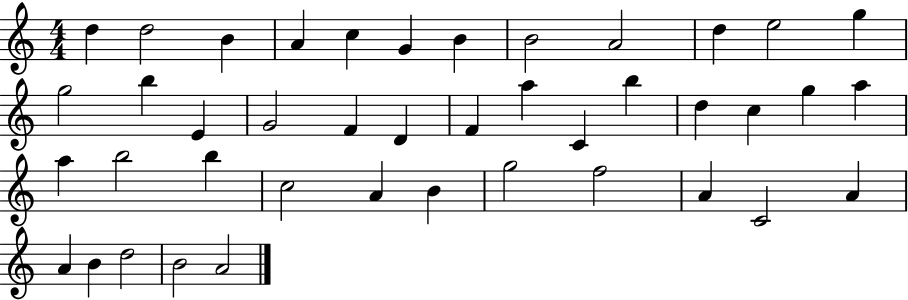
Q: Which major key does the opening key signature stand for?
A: C major